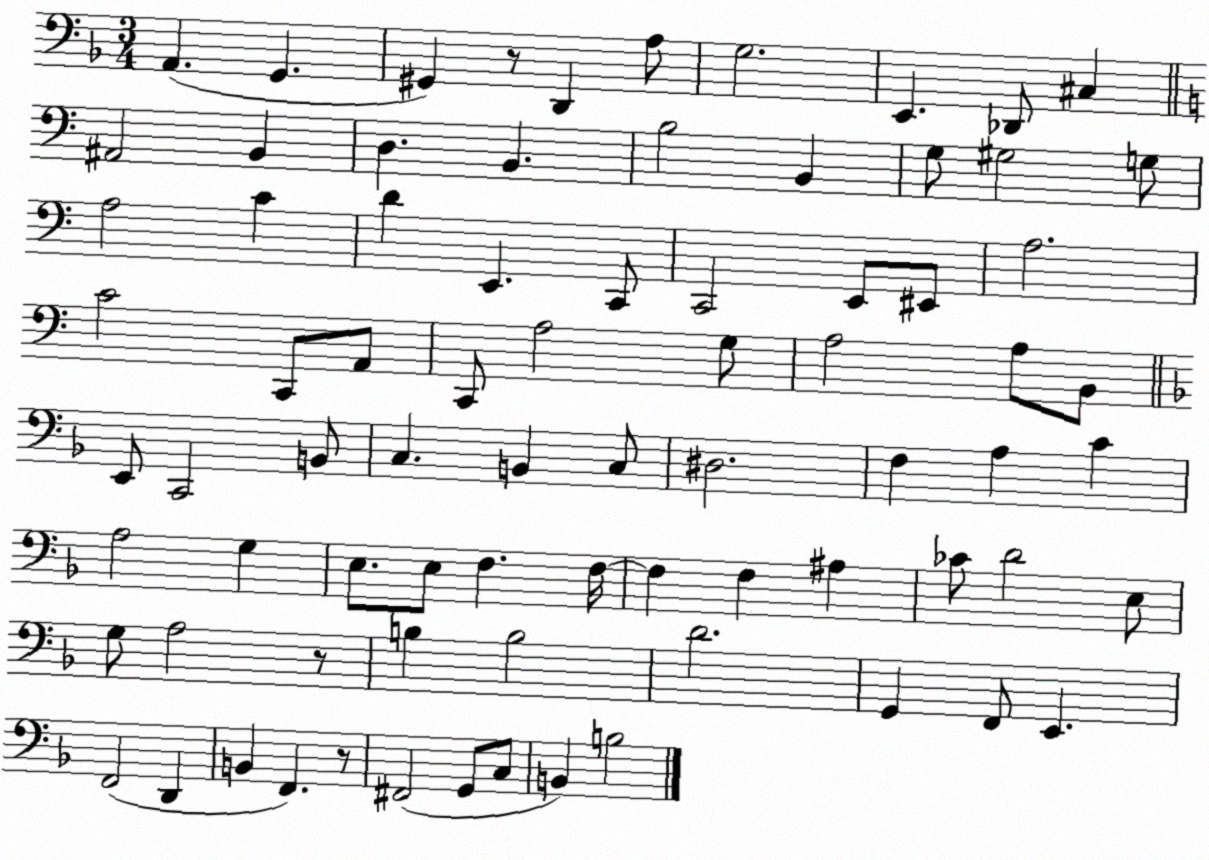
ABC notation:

X:1
T:
M:3/4
L:1/8
K:F clef=bass
(A,,3 G,,3 | ^G,,2) z D,,2 A, | G,6 | E,,3 _D,, ^C,2 ||
K:Am clef=bass
^A,,4 B,,2 | D,3 B,,3 | B,4 B,,2 | G, ^G,4 =G, |
A,4 C2 | D2 E,,3 C,, | C,,4 E,, ^E,, | A,6 |
C4 C,, A,, | C,, A,4 G, | A,4 A, B,, ||
K:F clef=bass
E,, C,,4 =B,, | C,3 =B,,2 C, | ^D,6 | F,2 A,2 C2 |
A,4 G,2 | E,3/2 E, F,3 F,/2- | F,2 F,2 ^A,2 | _C D4 E, |
G, A,4 z | =B,2 =B,4 | D6 | G,,2 F,, E,,3 |
(F,,4 D,,2 | =B,,2 F,,3) z | (^F,,4 G,, C, | =B,,2) =B,4 |]